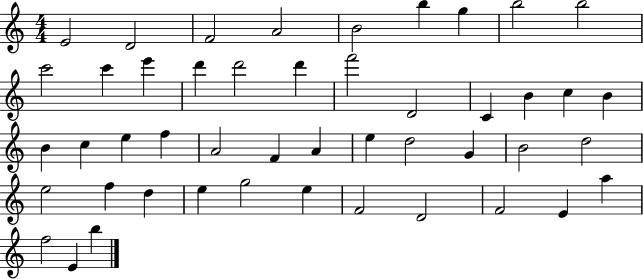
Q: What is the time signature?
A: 4/4